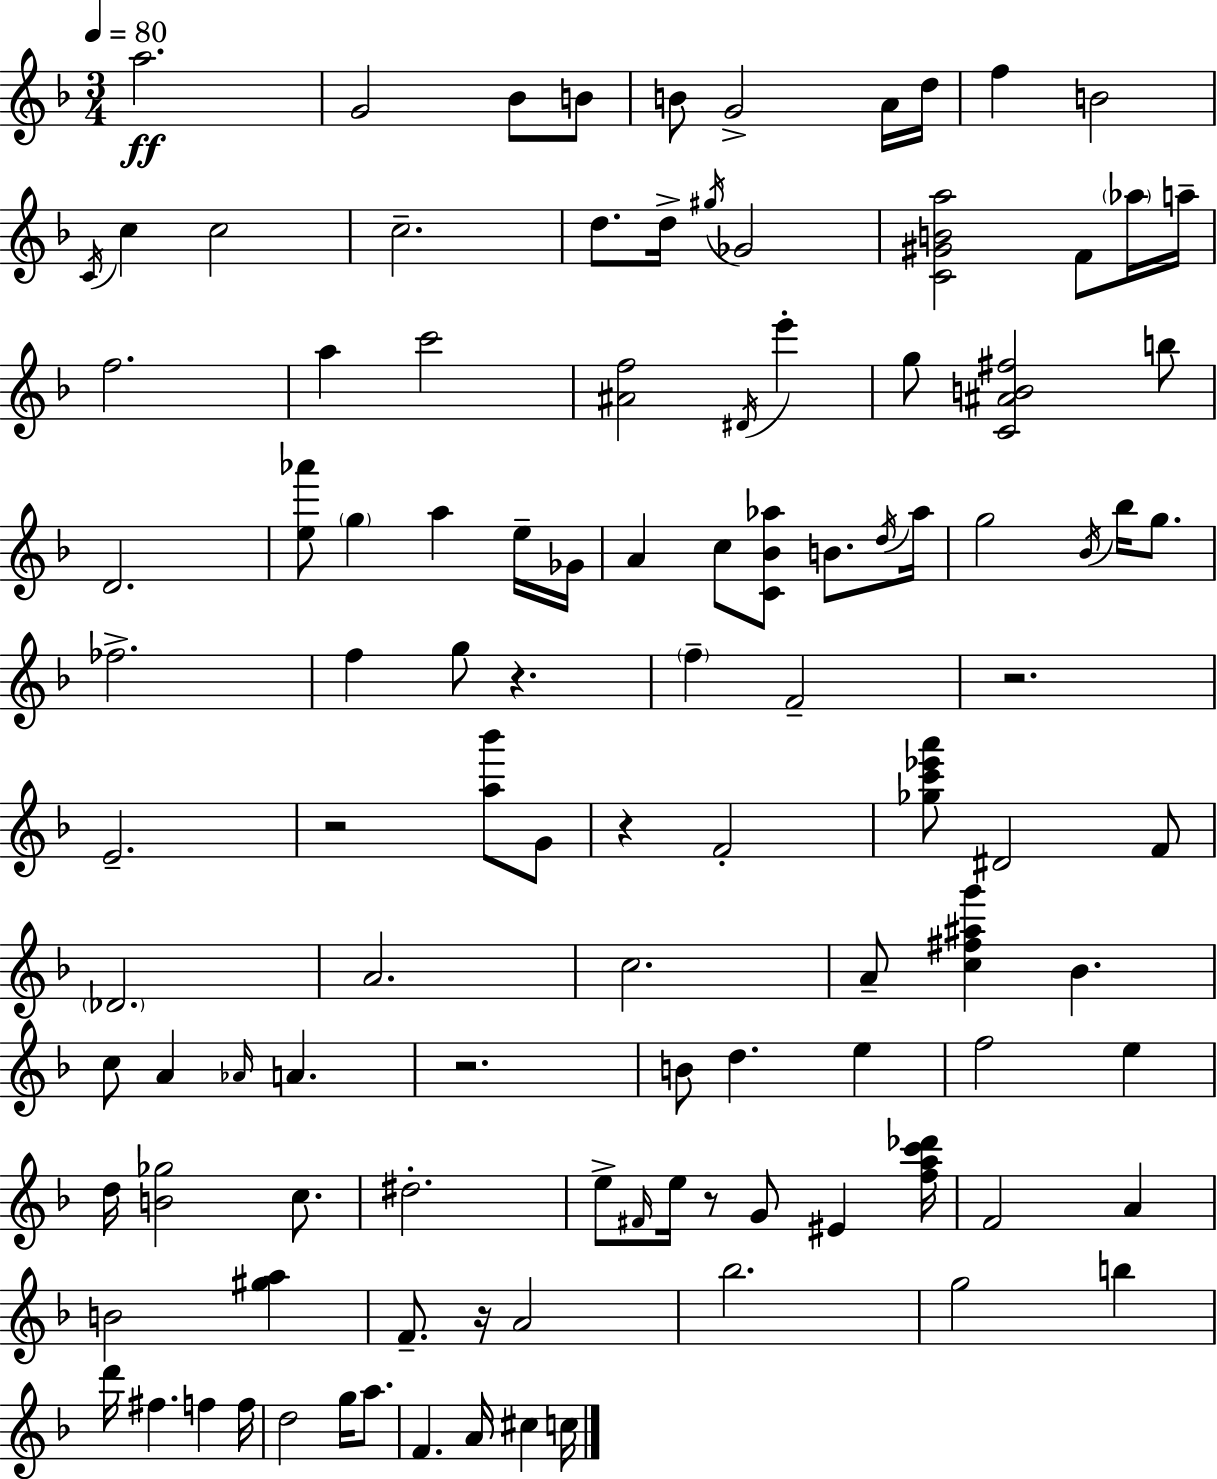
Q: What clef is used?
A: treble